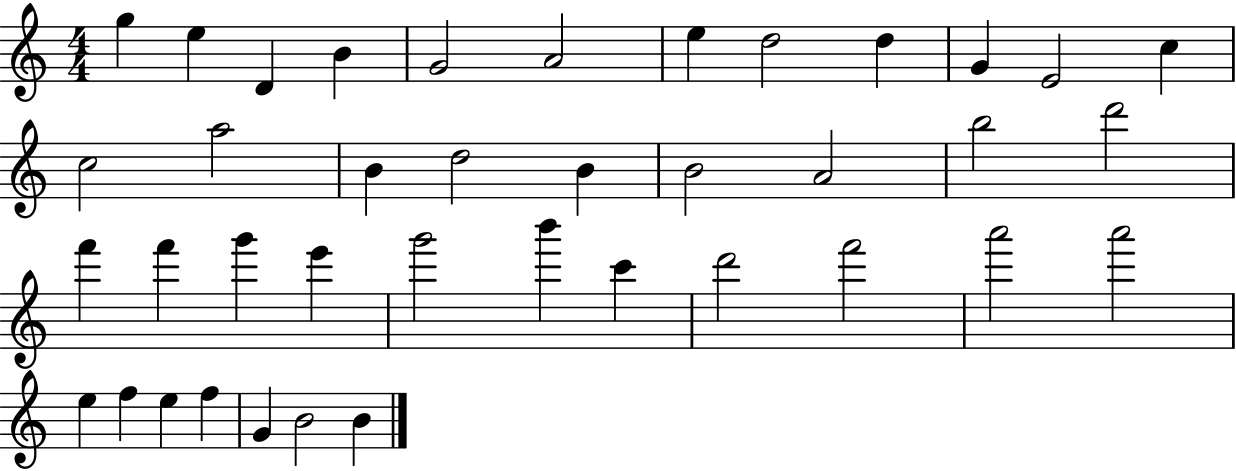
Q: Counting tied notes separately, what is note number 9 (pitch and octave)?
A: D5